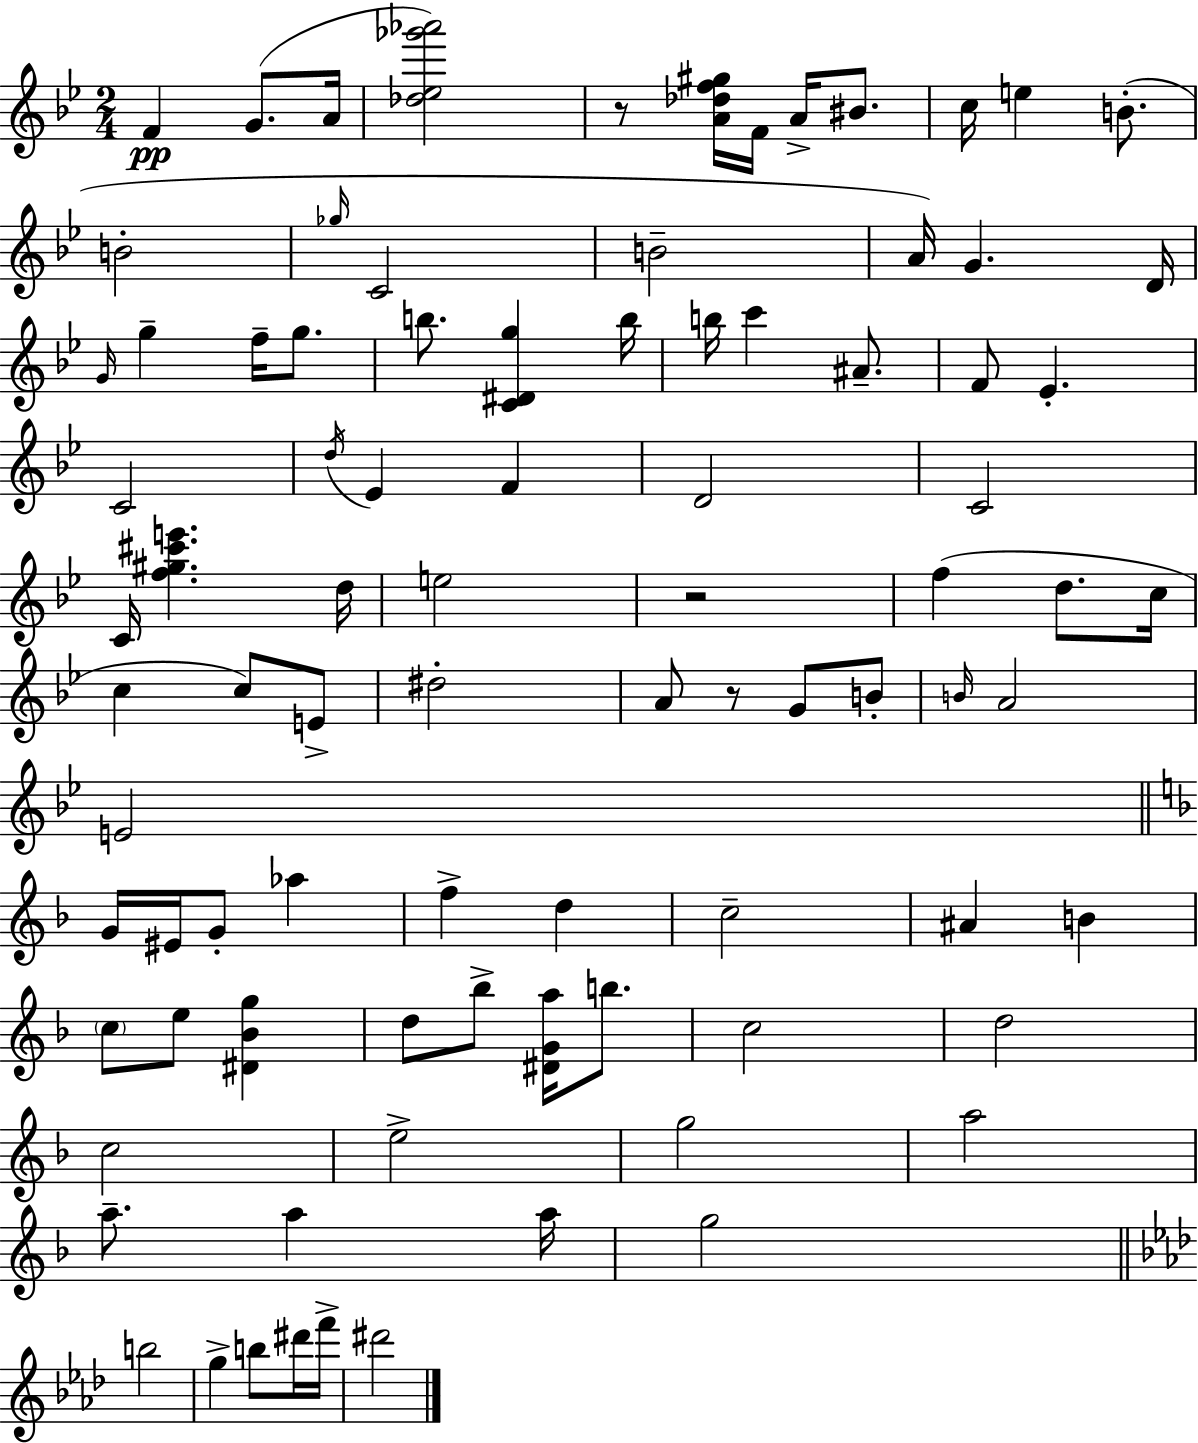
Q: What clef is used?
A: treble